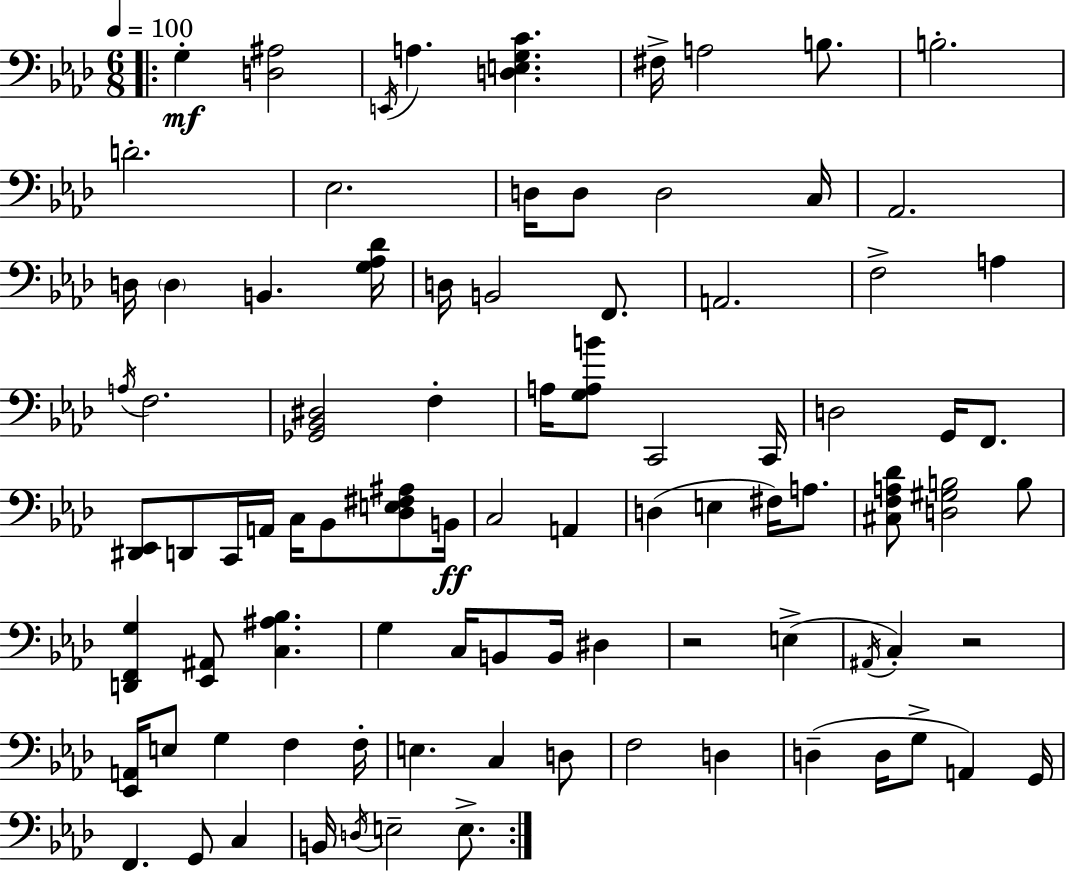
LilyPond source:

{
  \clef bass
  \numericTimeSignature
  \time 6/8
  \key aes \major
  \tempo 4 = 100
  \repeat volta 2 { \bar ".|:" g4-.\mf <d ais>2 | \acciaccatura { e,16 } a4. <d e g c'>4. | fis16-> a2 b8. | b2.-. | \break d'2.-. | ees2. | d16 d8 d2 c16 | aes,2. | \break d16 \parenthesize d4 b,4. <g aes des'>16 | d16 b,2 f,8. | a,2. | f2-> a4 | \break \acciaccatura { a16 } f2. | <ges, bes, dis>2 f4-. | a16 <g a b'>8 c,2 c,16 | d2 g,16 f,8. | \break <dis, ees,>8 d,8 c,16 a,16 c16 bes,8 <des e fis ais>8 b,16\ff | c2 a,4 | d4( e4 fis16) a8. | <cis f a des'>8 <d gis b>2 b8 | \break <d, f, g>4 <ees, ais,>8 <c ais bes>4. | g4 c16 b,8 b,16 dis4 | r2 e4->( | \acciaccatura { ais,16 } c4-.) r2 | \break <ees, a,>16 e8 g4 f4 f16-. | e4. c4 d8 | f2 d4 | d4--( d16 g8-> a,4) g,16 | \break f,4. g,8 c4 | b,16 \acciaccatura { d16 } e2-- e8.-> | }
}